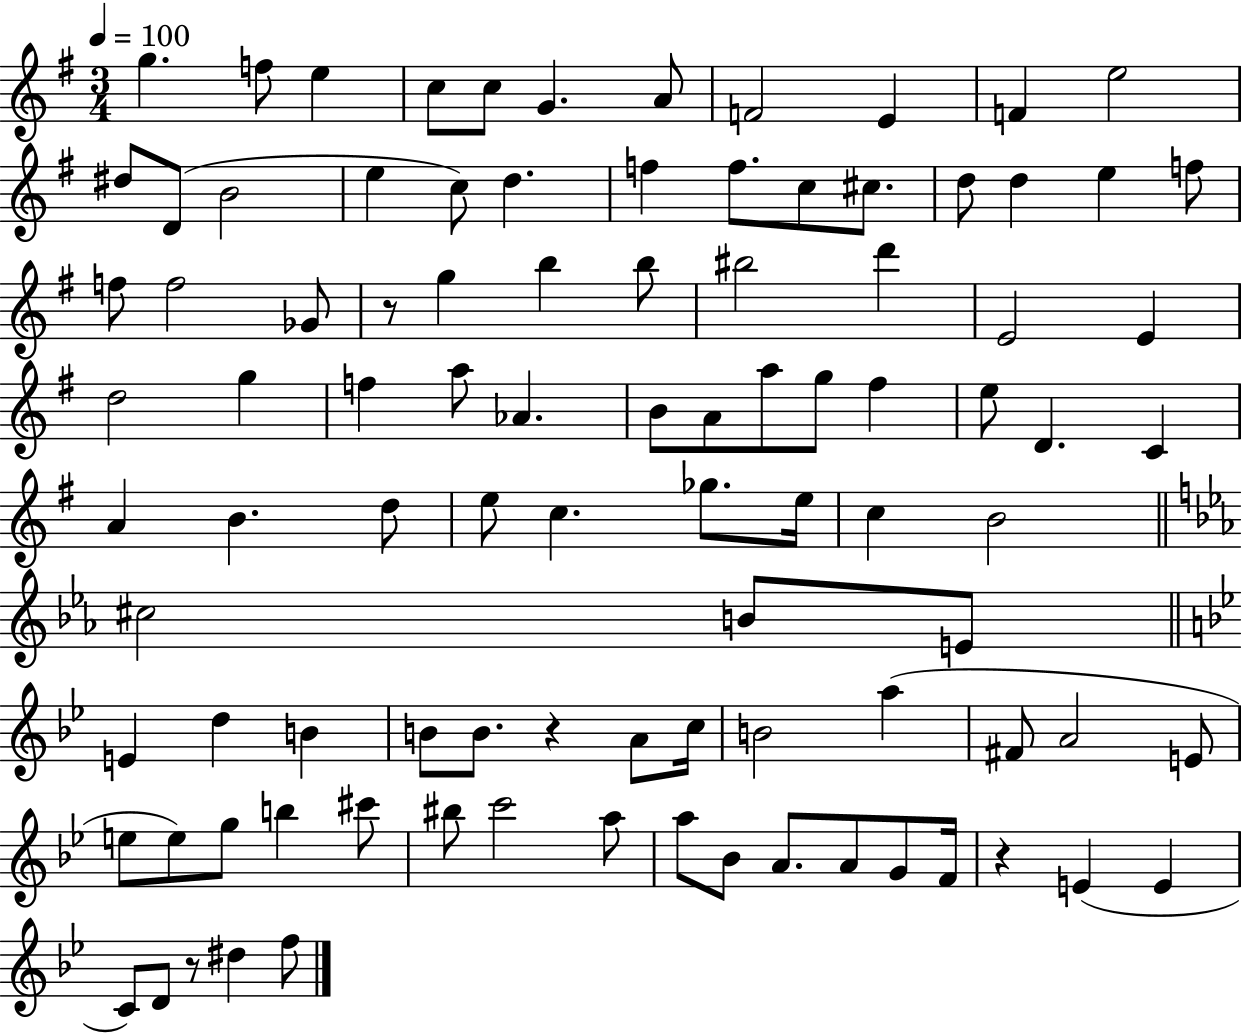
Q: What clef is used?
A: treble